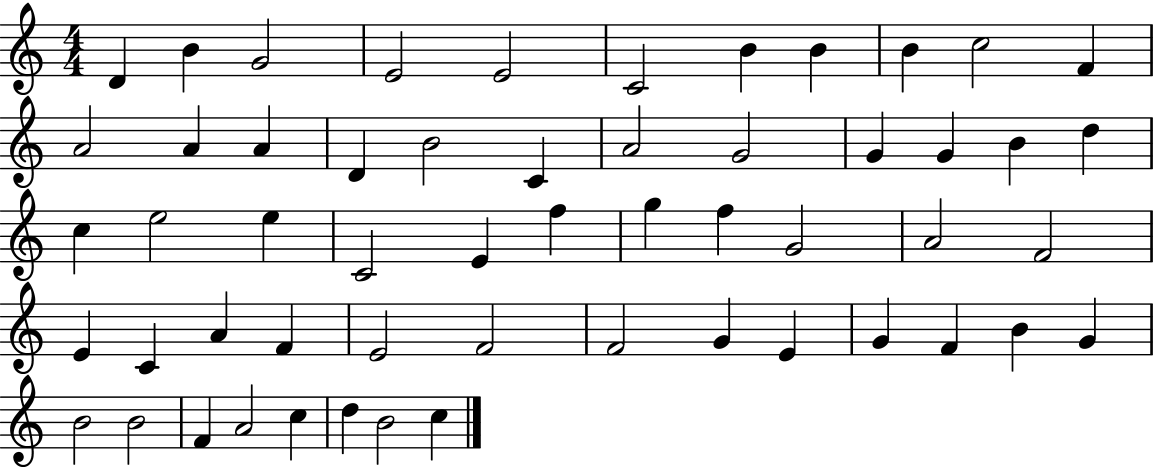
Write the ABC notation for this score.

X:1
T:
M:4/4
L:1/8
K:C
D2 B2 G4 | E4 E4 | C4 B2 B2 | B2 c4 F2 |
A4 A2 A2 | D2 B4 C2 | A4 G4 | G2 G2 B2 d2 |
c2 e4 e2 | C4 E2 f2 | g2 f2 G4 | A4 F4 |
E2 C2 A2 F2 | E4 F4 | F4 G2 E2 | G2 F2 B2 G2 |
B4 B4 | F2 A4 c2 | d2 B4 c2 |]